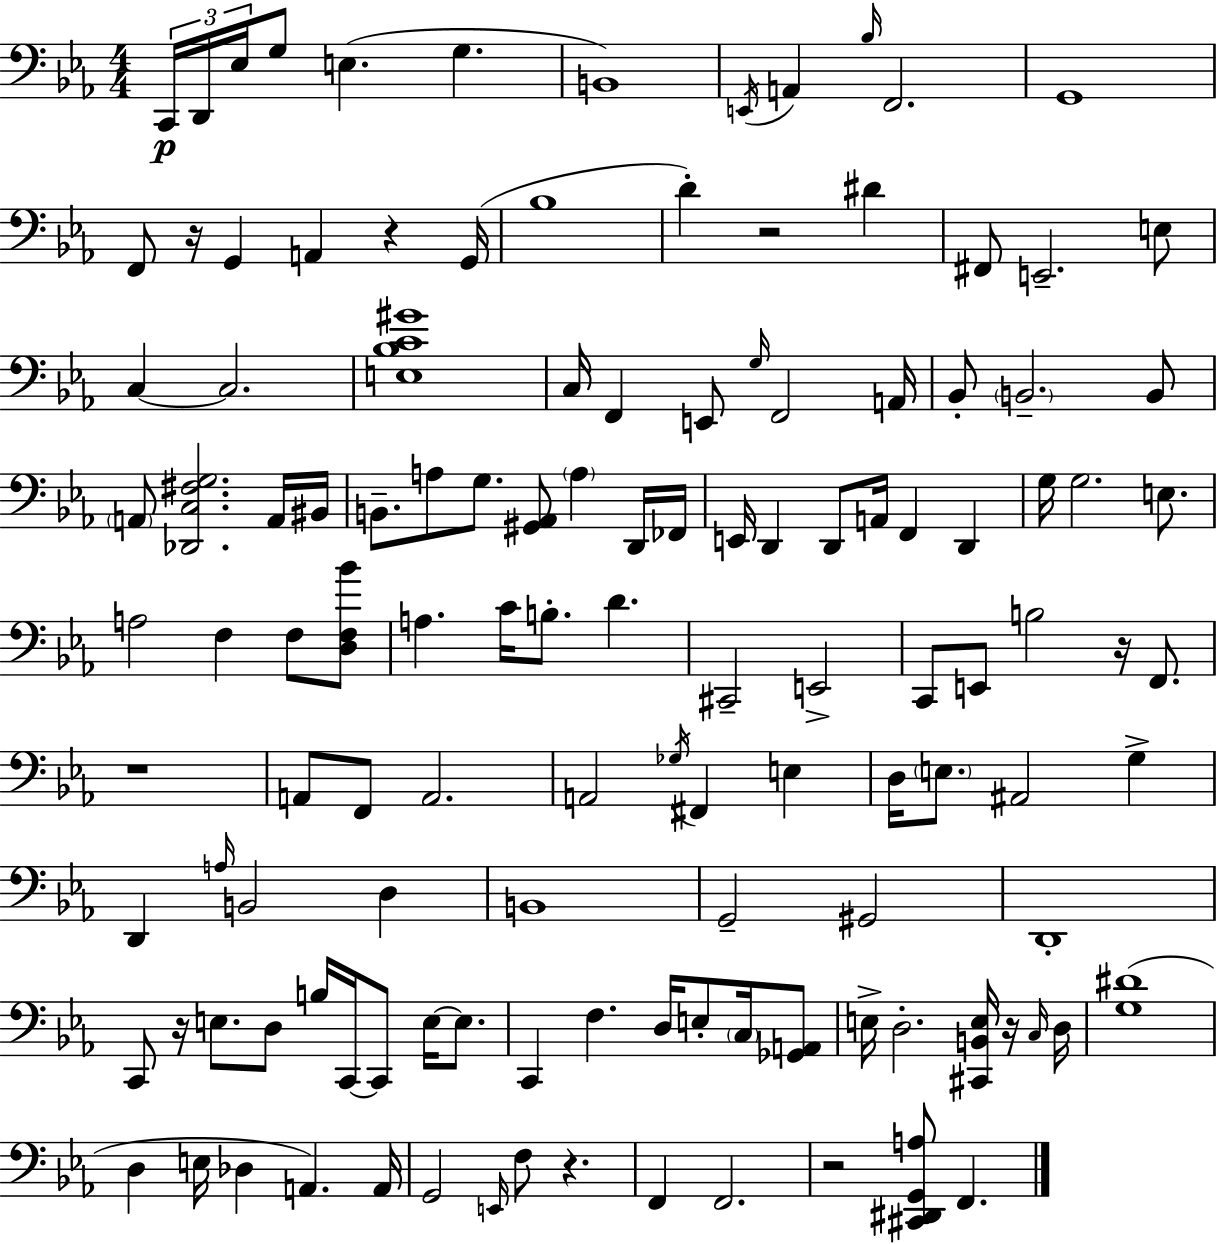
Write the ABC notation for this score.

X:1
T:
M:4/4
L:1/8
K:Eb clef=bass
(3!p!C,,/2 D,,/2 E,/2 G, (=E,3 G,3 | =B,,8) | {/=E,,/2} =A,,2 {B,/2} F,,6 | G,,8 |
F,, z/2 G,,2 =A,,2 z2 (G,,/2 | B,8 | .D2) z4 ^D2 | ^F,, !tenuto!=E,,6 =E, |
C,2- C,6 | [=E,B,C^G]8 | C,/2 F,,2 =E,, {G,/2} F,,4 =A,,/2 | .B,, !tenuto!=B,,6 =B,, |
=A,, [_D,,C,^F,G,]6 =A,,/2 ^B,,/2 | !tenuto!=B,,3/2 =A, G,3/2 [^G,,_A,,] =A,2 D,,/2 _F,,/2 | =E,,/2 D,,2 D,, =A,,/2 F,,2 D,,2 | G,/2 G,6 =E,3/2 |
=A,4 F,2 F, [D,F,B] | =A,3 C/2 .=B,3/2 D3 | !tenuto!^C,,4 !accent!=E,,4 | C,, =E,, =B,4 z/2 F,,3/2 |
z8 | =A,, F,, =A,,6 | =A,,4 {/_G,/2} ^F,,2 =E,2 | D,/2 =E,3/2 ^A,,4 !accent!G,2 |
D,,2 {=A,/2} =B,,4 D,2 | =B,,8 | !tenuto!G,,4 ^G,,4 | .D,,8 |
C,, z/2 =E,3/2 D, =B,/2 C,,/2- C,, =E,/2- =E,3/2 | C,,2 F,3 D,/2 .=E, C,/2 [_G,,=A,,] | !accent!=E,/2 .D,6 [^C,,=B,,=E,]/2 z/2 {=C,/2} D,/2 | ([G,^D]8 |
D,2 =E,/2 _D,2 =A,,3) =A,,/2 | G,,4 {=E,,/2} F, z3 | F,,2 F,,6 | z4 [^C,,^D,,G,,=A,] F,,3 |]